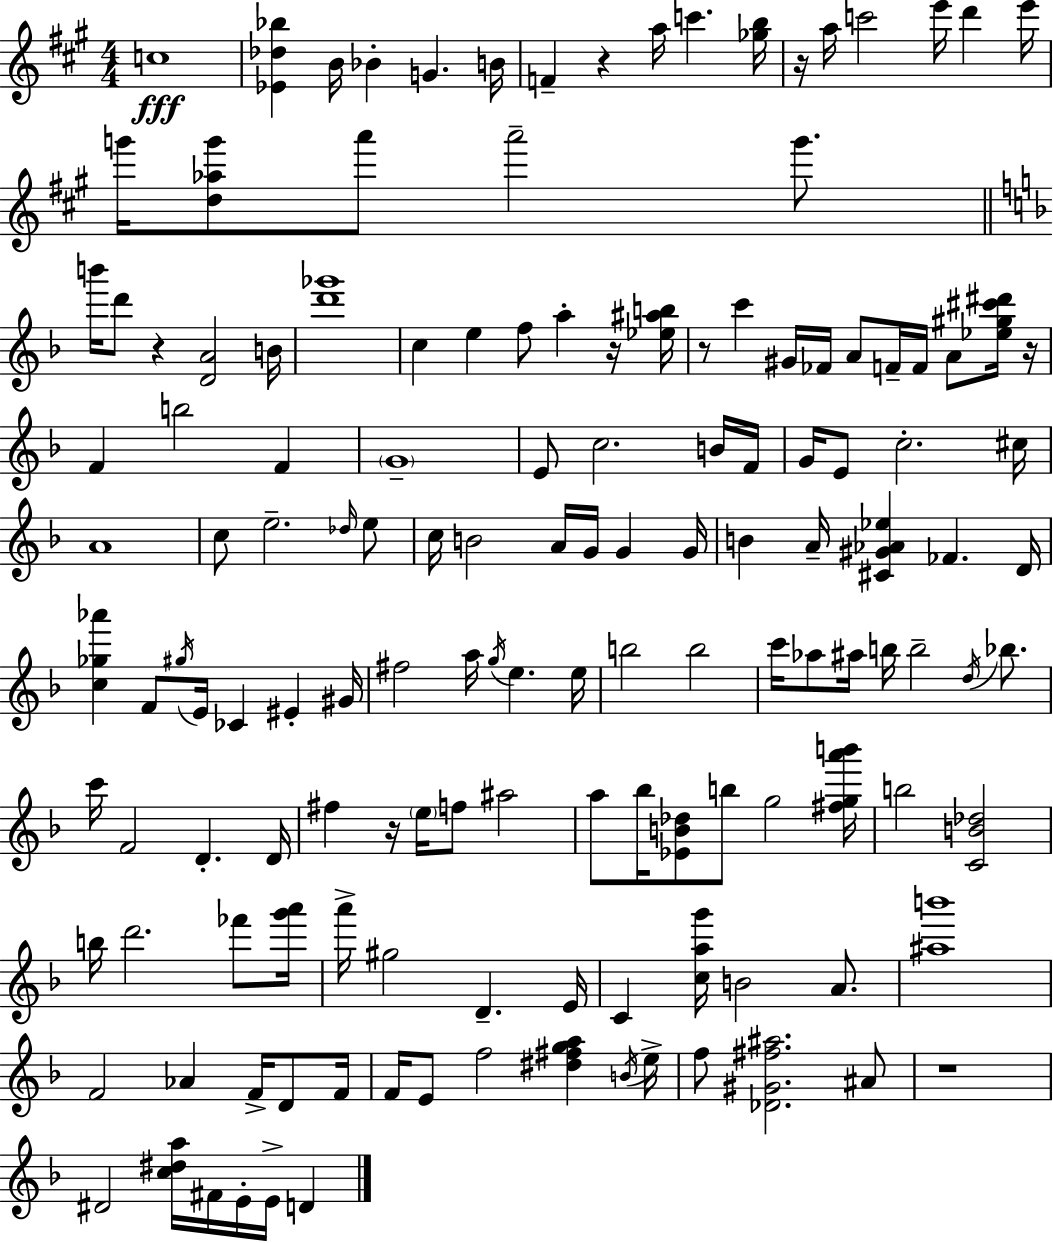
C5/w [Eb4,Db5,Bb5]/q B4/s Bb4/q G4/q. B4/s F4/q R/q A5/s C6/q. [Gb5,B5]/s R/s A5/s C6/h E6/s D6/q E6/s G6/s [D5,Ab5,G6]/e A6/e A6/h G6/e. B6/s D6/e R/q [D4,A4]/h B4/s [D6,Gb6]/w C5/q E5/q F5/e A5/q R/s [Eb5,A#5,B5]/s R/e C6/q G#4/s Fb4/s A4/e F4/s F4/s A4/e [Eb5,G#5,C#6,D#6]/s R/s F4/q B5/h F4/q G4/w E4/e C5/h. B4/s F4/s G4/s E4/e C5/h. C#5/s A4/w C5/e E5/h. {Db5/s} E5/e C5/s B4/h A4/s G4/s G4/q G4/s B4/q A4/s [C#4,G#4,Ab4,Eb5]/q Fb4/q. D4/s [C5,Gb5,Ab6]/q F4/e {G#5/s} E4/s Cb4/q E#4/q G#4/s F#5/h A5/s {G5/s} E5/q. E5/s B5/h B5/h C6/s Ab5/e A#5/s B5/s B5/h {D5/s} Bb5/e. C6/s F4/h D4/q. D4/s F#5/q R/s E5/s F5/e A#5/h A5/e Bb5/s [Eb4,B4,Db5]/e B5/e G5/h [F#5,G5,A6,B6]/s B5/h [C4,B4,Db5]/h B5/s D6/h. Fb6/e [G6,A6]/s A6/s G#5/h D4/q. E4/s C4/q [C5,A5,G6]/s B4/h A4/e. [A#5,B6]/w F4/h Ab4/q F4/s D4/e F4/s F4/s E4/e F5/h [D#5,F#5,G5,A5]/q {B4/s} E5/s F5/e [Db4,G#4,F#5,A#5]/h. A#4/e R/w D#4/h [C5,D#5,A5]/s F#4/s E4/s E4/s D4/q